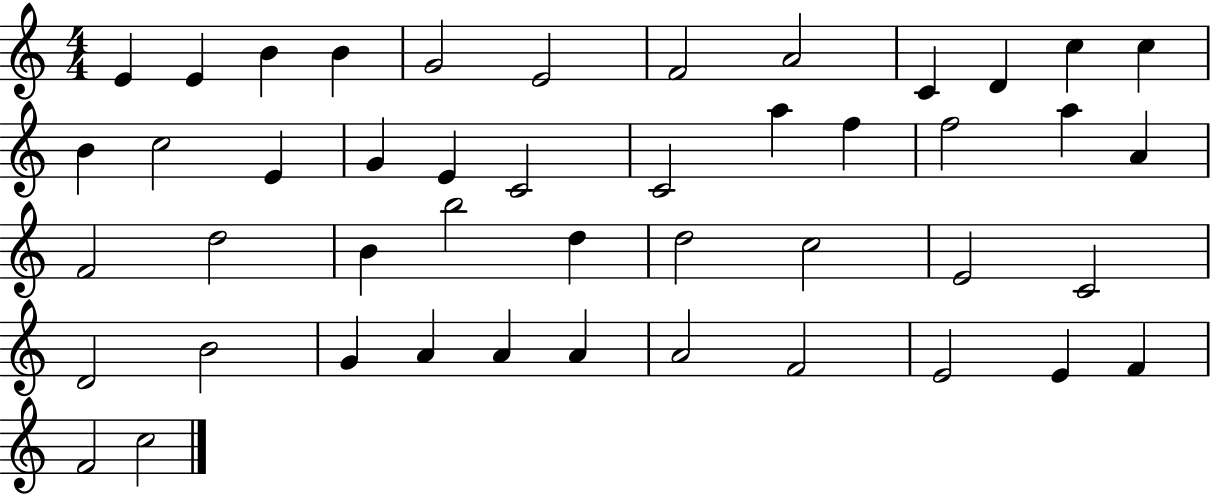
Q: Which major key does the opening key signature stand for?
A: C major